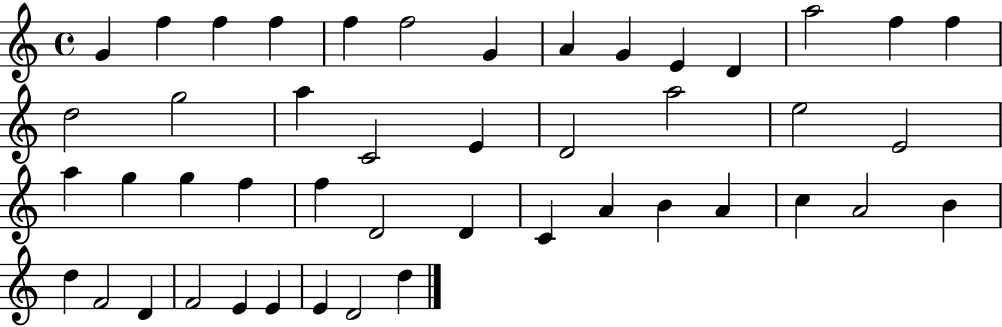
G4/q F5/q F5/q F5/q F5/q F5/h G4/q A4/q G4/q E4/q D4/q A5/h F5/q F5/q D5/h G5/h A5/q C4/h E4/q D4/h A5/h E5/h E4/h A5/q G5/q G5/q F5/q F5/q D4/h D4/q C4/q A4/q B4/q A4/q C5/q A4/h B4/q D5/q F4/h D4/q F4/h E4/q E4/q E4/q D4/h D5/q